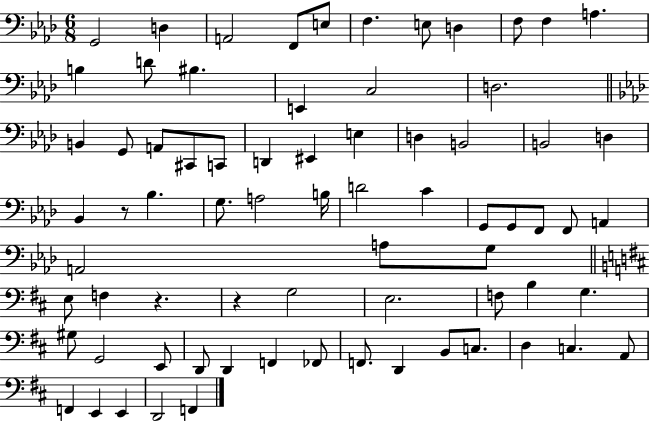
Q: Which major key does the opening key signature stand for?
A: Ab major